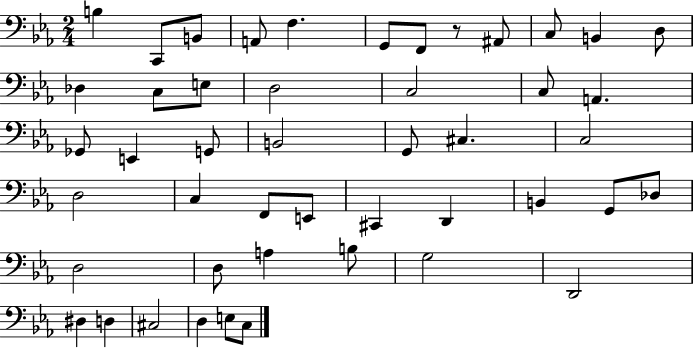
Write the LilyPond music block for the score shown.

{
  \clef bass
  \numericTimeSignature
  \time 2/4
  \key ees \major
  b4 c,8 b,8 | a,8 f4. | g,8 f,8 r8 ais,8 | c8 b,4 d8 | \break des4 c8 e8 | d2 | c2 | c8 a,4. | \break ges,8 e,4 g,8 | b,2 | g,8 cis4. | c2 | \break d2 | c4 f,8 e,8 | cis,4 d,4 | b,4 g,8 des8 | \break d2 | d8 a4 b8 | g2 | d,2 | \break dis4 d4 | cis2 | d4 e8 c8 | \bar "|."
}